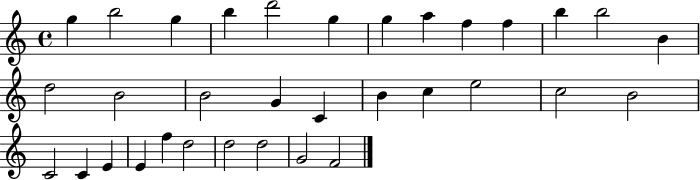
X:1
T:
M:C
L:1/8
K:C
g2 b4 g2 | b2 d'4 g2 | g2 a2 f2 f2 | b2 b4 B2 |
d4 B4 | B4 G2 C2 | B2 c2 e4 | c4 B4 |
C4 C2 E2 | E2 f2 d4 | d4 d4 | G4 F4 |]